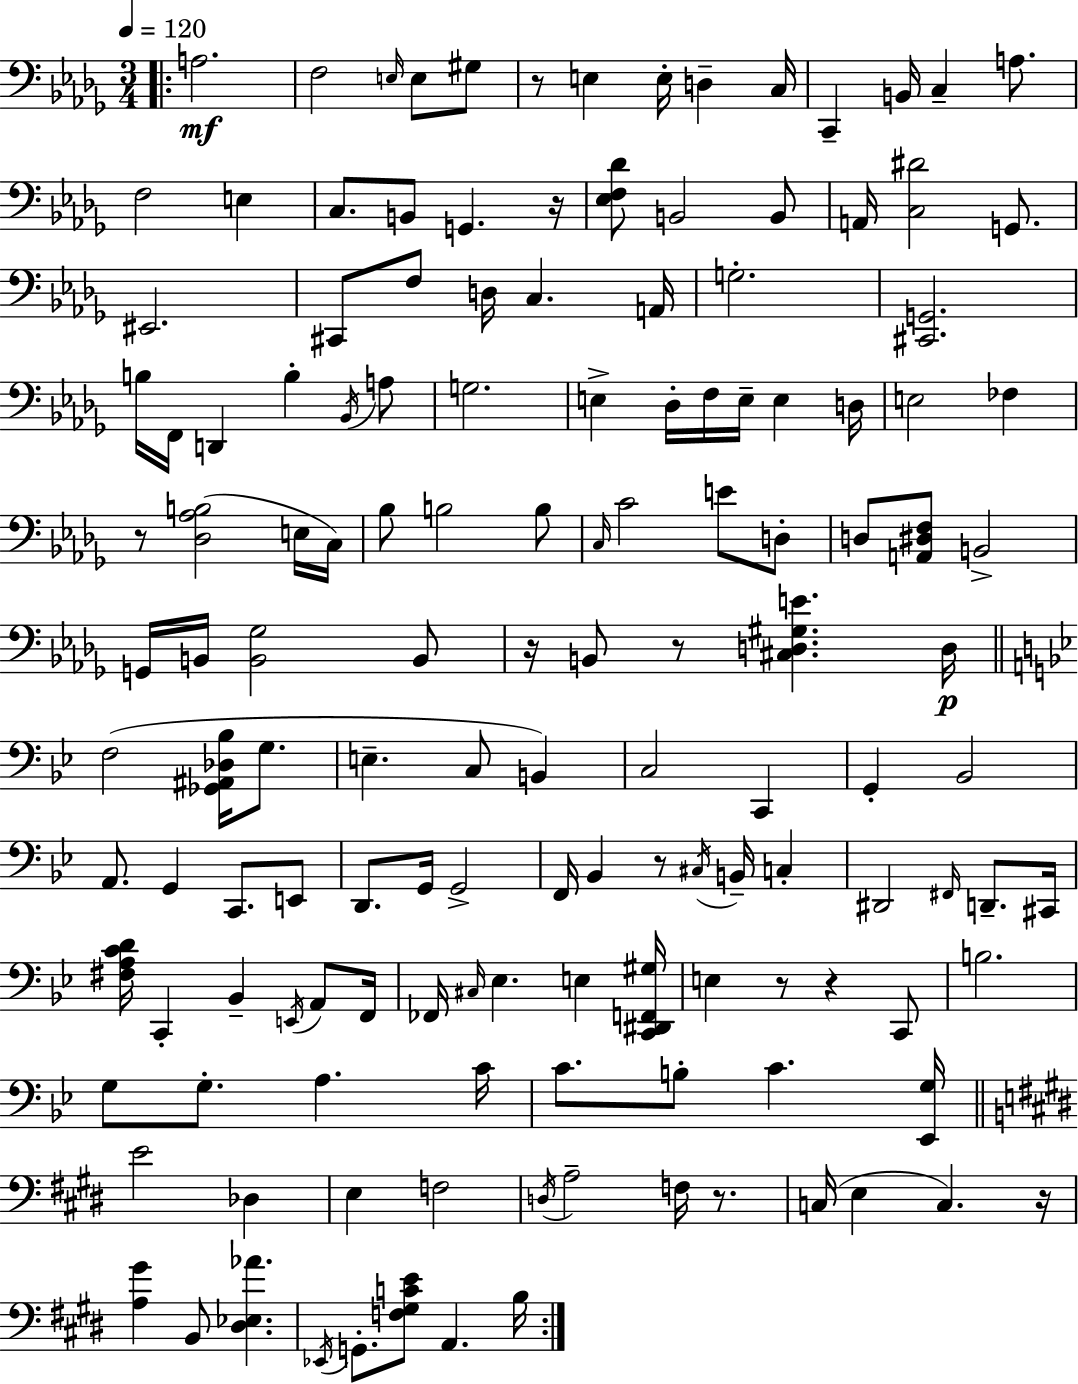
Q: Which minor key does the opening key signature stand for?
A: Bb minor